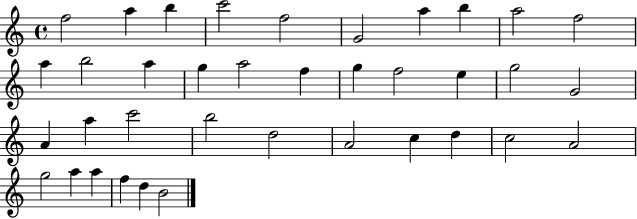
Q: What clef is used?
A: treble